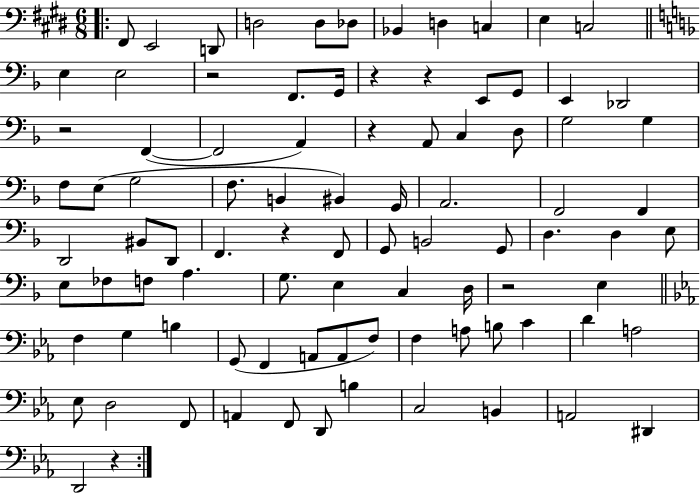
{
  \clef bass
  \numericTimeSignature
  \time 6/8
  \key e \major
  \repeat volta 2 { \bar ".|:" fis,8 e,2 d,8 | d2 d8 des8 | bes,4 d4 c4 | e4 c2 | \break \bar "||" \break \key f \major e4 e2 | r2 f,8. g,16 | r4 r4 e,8 g,8 | e,4 des,2 | \break r2 f,4~( | f,2 a,4) | r4 a,8 c4 d8 | g2 g4 | \break f8 e8( g2 | f8. b,4 bis,4) g,16 | a,2. | f,2 f,4 | \break d,2 bis,8 d,8 | f,4. r4 f,8 | g,8 b,2 g,8 | d4. d4 e8 | \break e8 fes8 f8 a4. | g8. e4 c4 d16 | r2 e4 | \bar "||" \break \key ees \major f4 g4 b4 | g,8( f,4 a,8 a,8 f8) | f4 a8 b8 c'4 | d'4 a2 | \break ees8 d2 f,8 | a,4 f,8 d,8 b4 | c2 b,4 | a,2 dis,4 | \break d,2 r4 | }
}